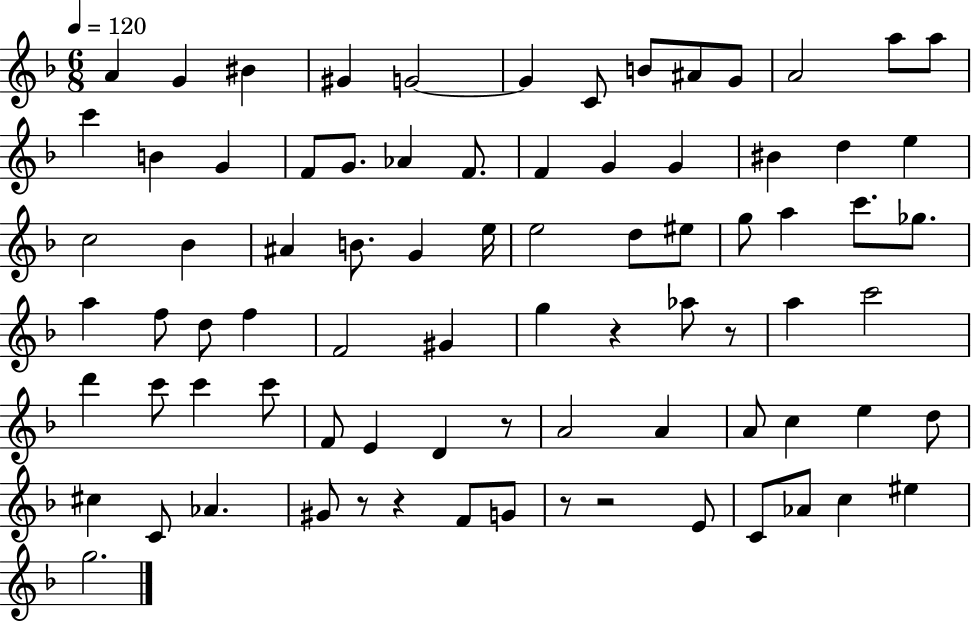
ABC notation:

X:1
T:
M:6/8
L:1/8
Q:1/4=120
K:F
A2 G2 ^B2 | ^G2 =G4- | G2 C =B ^A G | A4 a a |
c'2 =B2 G2 | F G3/2 _A2 F3/2 | F2 G2 G2 | ^B2 d2 e2 |
c4 B2 | ^A2 =B3/2 G2 e/2 | e4 d ^e | g a2 c'3/2 _g3/2 |
a2 f d f2 | F4 ^G2 | g2 z2 _a z | a2 c'4 |
d'2 c' c'2 c' | F E2 D2 z | A4 A2 | A c2 e2 d |
^c2 =C _A3 | ^G z z2 F =G | z z4 E | C _A c2 ^e2 |
g6 |]